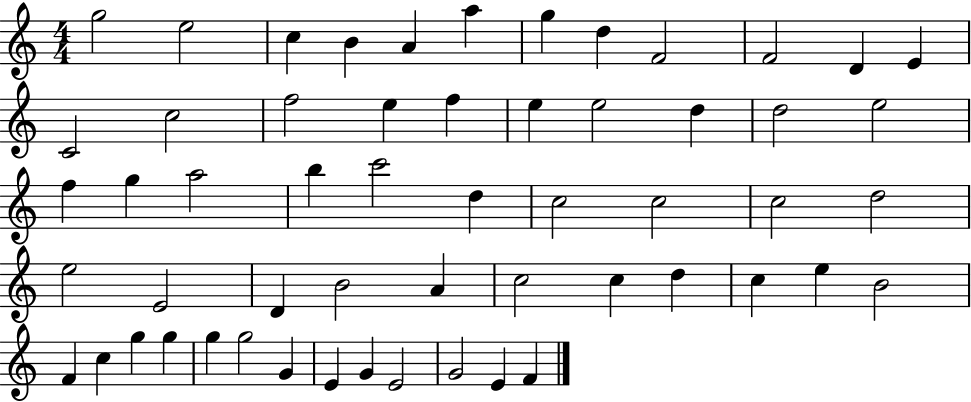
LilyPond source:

{
  \clef treble
  \numericTimeSignature
  \time 4/4
  \key c \major
  g''2 e''2 | c''4 b'4 a'4 a''4 | g''4 d''4 f'2 | f'2 d'4 e'4 | \break c'2 c''2 | f''2 e''4 f''4 | e''4 e''2 d''4 | d''2 e''2 | \break f''4 g''4 a''2 | b''4 c'''2 d''4 | c''2 c''2 | c''2 d''2 | \break e''2 e'2 | d'4 b'2 a'4 | c''2 c''4 d''4 | c''4 e''4 b'2 | \break f'4 c''4 g''4 g''4 | g''4 g''2 g'4 | e'4 g'4 e'2 | g'2 e'4 f'4 | \break \bar "|."
}